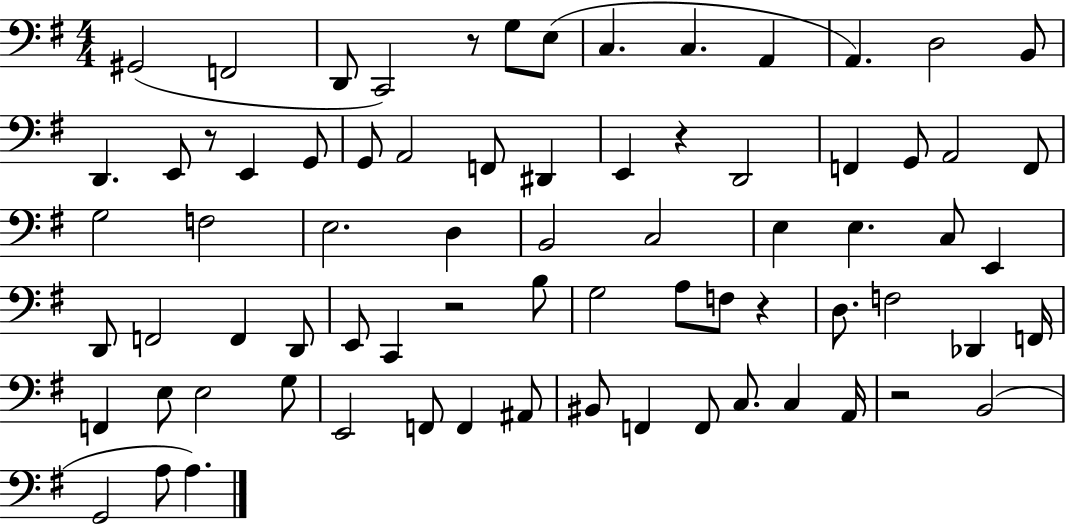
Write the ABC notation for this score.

X:1
T:
M:4/4
L:1/8
K:G clef=bass
(^G,,4 =F,,4 | D,, C,,4) z G, (E, | C,3 C,3 A,,2 | A,,3) D,4 B,, |
D,,3 E,, z E,,2 G,, | G,, A,,4 =F,, ^D,,2 | E,,2 z2 D,,4 | =F,,2 G,, A,,4 =F,, |
G,4 =F,4 | E,6 D,2 | B,,4 C,4 | E,2 E,3 C, E,,2 |
D,, =F,,4 =F,,2 D,, | E,, C,,2 z4 B, | G,4 A, =F, z2 | D,3/2 =F,4 _D,,2 =F,,/2 |
=F,,2 E, E,4 G, | E,,4 =F,, =F,,2 ^A,, | ^B,, =F,,2 =F,, C,3/2 C,2 A,,/2 | z4 (B,,4 |
G,,4 A, A,3) |]